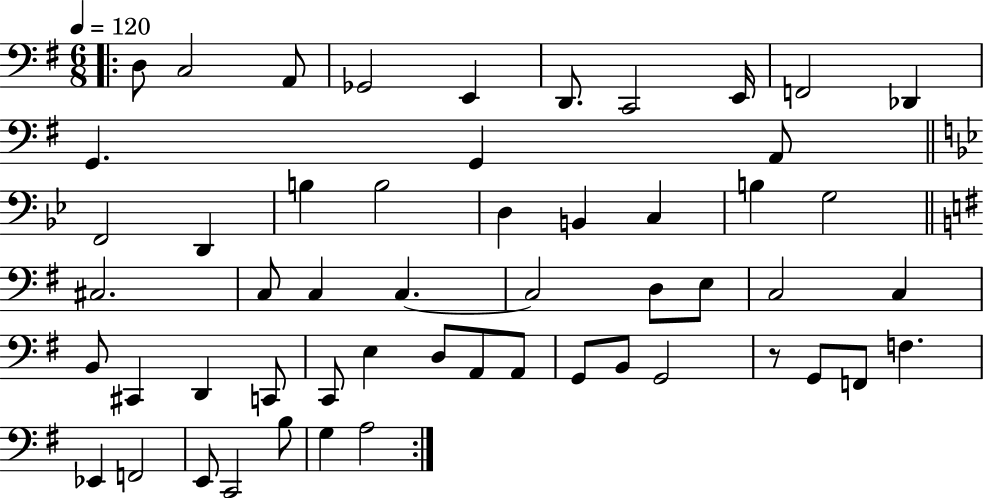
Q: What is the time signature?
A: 6/8